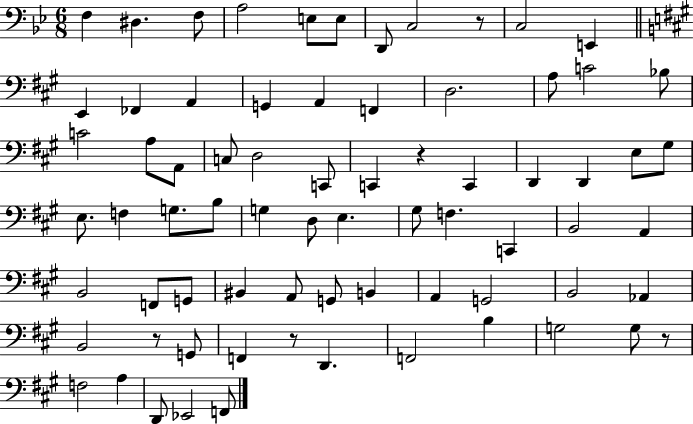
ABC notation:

X:1
T:
M:6/8
L:1/8
K:Bb clef=bass
F,2 ^D,3 F, | A,4 =E, =E, | D,, C,4 z | C,4 =E,,2 ||
K:A clef=bass
E,,2 _F,,2 A,,2 | =G,,2 A,,2 =F,,2 | D,6 | A, =C4 _B, |
=C4 A, A,, | =C, D,4 =C,, | =C,,2 z2 =C,,2 | D,,2 D,,2 E, G, |
E,3/2 =F,2 =G,3/2 B, | =G,2 D, E,3 | G, =F,3 =C,,2 | B,,4 A,,2 |
B,,4 =F,, =G,, | ^B,,2 A,, =G,, =B,,2 | A,,2 =G,,4 | B,,4 _A,,2 |
B,,4 z =G,, | =F,,2 z D,,3 | =F,,4 B,2 | =G,4 =G, z |
=F,4 A,2 | D,, _E,,4 =F,, |]